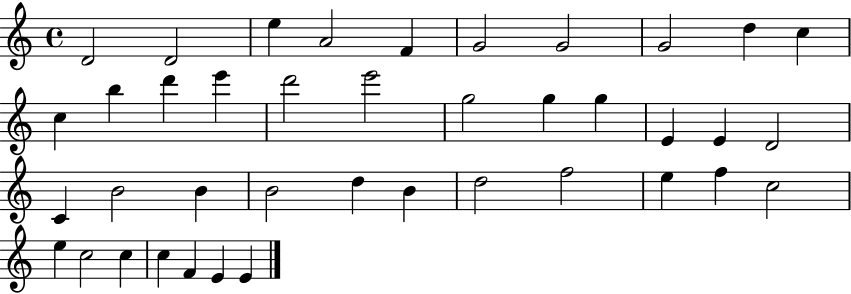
X:1
T:
M:C
L:1/8
K:C
D4 D4 | e2 A4 F2 | G4 G4 | G4 d2 c2 |
c2 b2 d'2 e'2 | d'4 e'4 | g4 g2 g2 | E2 E2 D4 |
C2 B4 B2 | B4 d2 B2 | d4 f4 | e2 f2 c4 |
e2 c4 c2 | c2 F2 E2 E2 |]